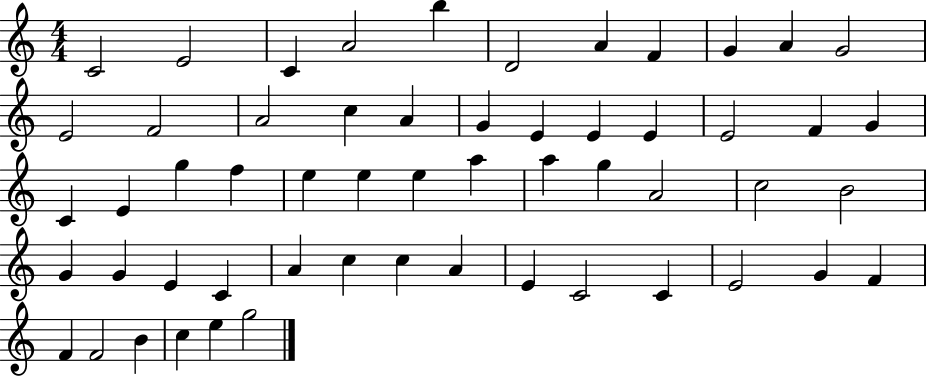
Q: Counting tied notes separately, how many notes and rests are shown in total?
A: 56